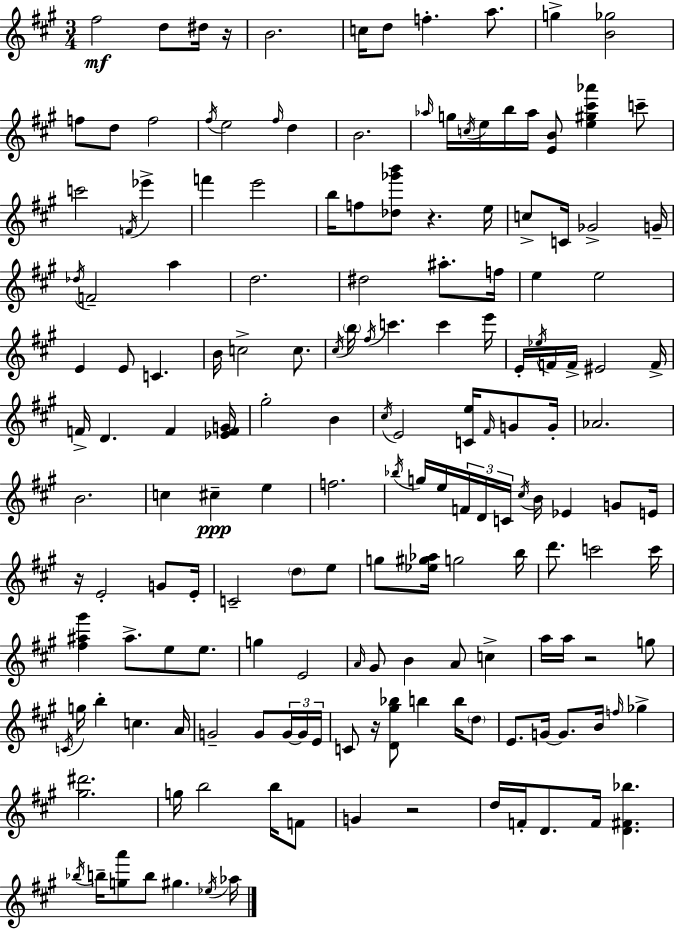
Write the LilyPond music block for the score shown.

{
  \clef treble
  \numericTimeSignature
  \time 3/4
  \key a \major
  fis''2\mf d''8 dis''16 r16 | b'2. | c''16 d''8 f''4.-. a''8. | g''4-> <b' ges''>2 | \break f''8 d''8 f''2 | \acciaccatura { fis''16 } e''2 \grace { fis''16 } d''4 | b'2. | \grace { aes''16 } g''16 \acciaccatura { c''16 } e''16 b''16 aes''16 <e' b'>8 <e'' gis'' cis''' aes'''>4 c'''8-- | \break c'''2 \acciaccatura { f'16 } ees'''4-> | f'''4 e'''2 | b''16 f''8 <des'' ges''' b'''>8 r4. e''16 | c''8-> c'16 ges'2-> g'16-- | \break \acciaccatura { des''16 } f'2-- a''4 | d''2. | dis''2 ais''8.-. f''16 | e''4 e''2 | \break e'4 e'8 c'4. | b'16 c''2-> c''8. | \acciaccatura { cis''16 } \parenthesize b''16 \acciaccatura { fis''16 } c'''4. c'''4 e'''16 | e'16-. \acciaccatura { ees''16 } f'16 f'16-> eis'2 f'16-> | \break f'16-> d'4. f'4 <ees' f' g'>16 | gis''2-. b'4 | \acciaccatura { cis''16 } e'2 <c' e''>16 \grace { fis'16 } g'8 g'16-. | aes'2. | \break b'2. | c''4 cis''4--\ppp e''4 | f''2. | \acciaccatura { bes''16 } g''16 e''16 \tuplet 3/2 { f'16 d'16 c'16 } \acciaccatura { cis''16 } b'16 ees'4 g'8 e'16 | \break r16 e'2-. g'8 e'16-. | c'2-- \parenthesize d''8 e''8 | g''8 <ees'' gis'' aes''>16 g''2 b''16 | d'''8. c'''2 c'''16 | \break <fis'' ais'' gis'''>4 ais''8.-> e''8 e''8. | g''4 e'2 | \grace { a'16 } gis'8 b'4 a'8 c''4-> | a''16 a''16 r2 g''8 | \break \acciaccatura { c'16 } g''16 b''4-. c''4. a'16 | g'2-- g'8 \tuplet 3/2 { g'16~ g'16 e'16 } | c'8 r16 <d' gis'' bes''>8 b''4 b''16 \parenthesize d''8 | e'8. g'16~ g'8. b'16 \grace { f''16 } ges''4-> | \break <gis'' dis'''>2. | g''16 b''2 b''16 f'8 | g'4 r2 | d''16 f'16-. d'8. f'16 <d' fis' bes''>4. | \break \acciaccatura { bes''16 } b''16-- <g'' a'''>8 b''8 gis''4. \acciaccatura { ees''16 } aes''16 | \bar "|."
}